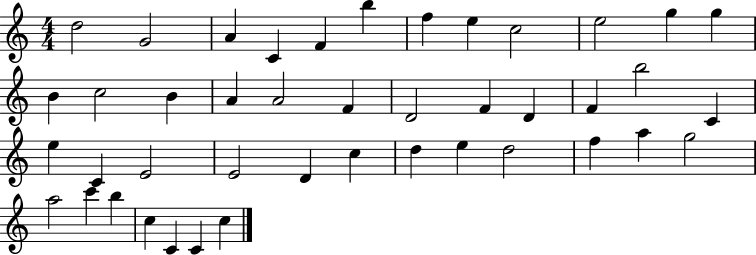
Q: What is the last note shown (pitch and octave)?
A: C5